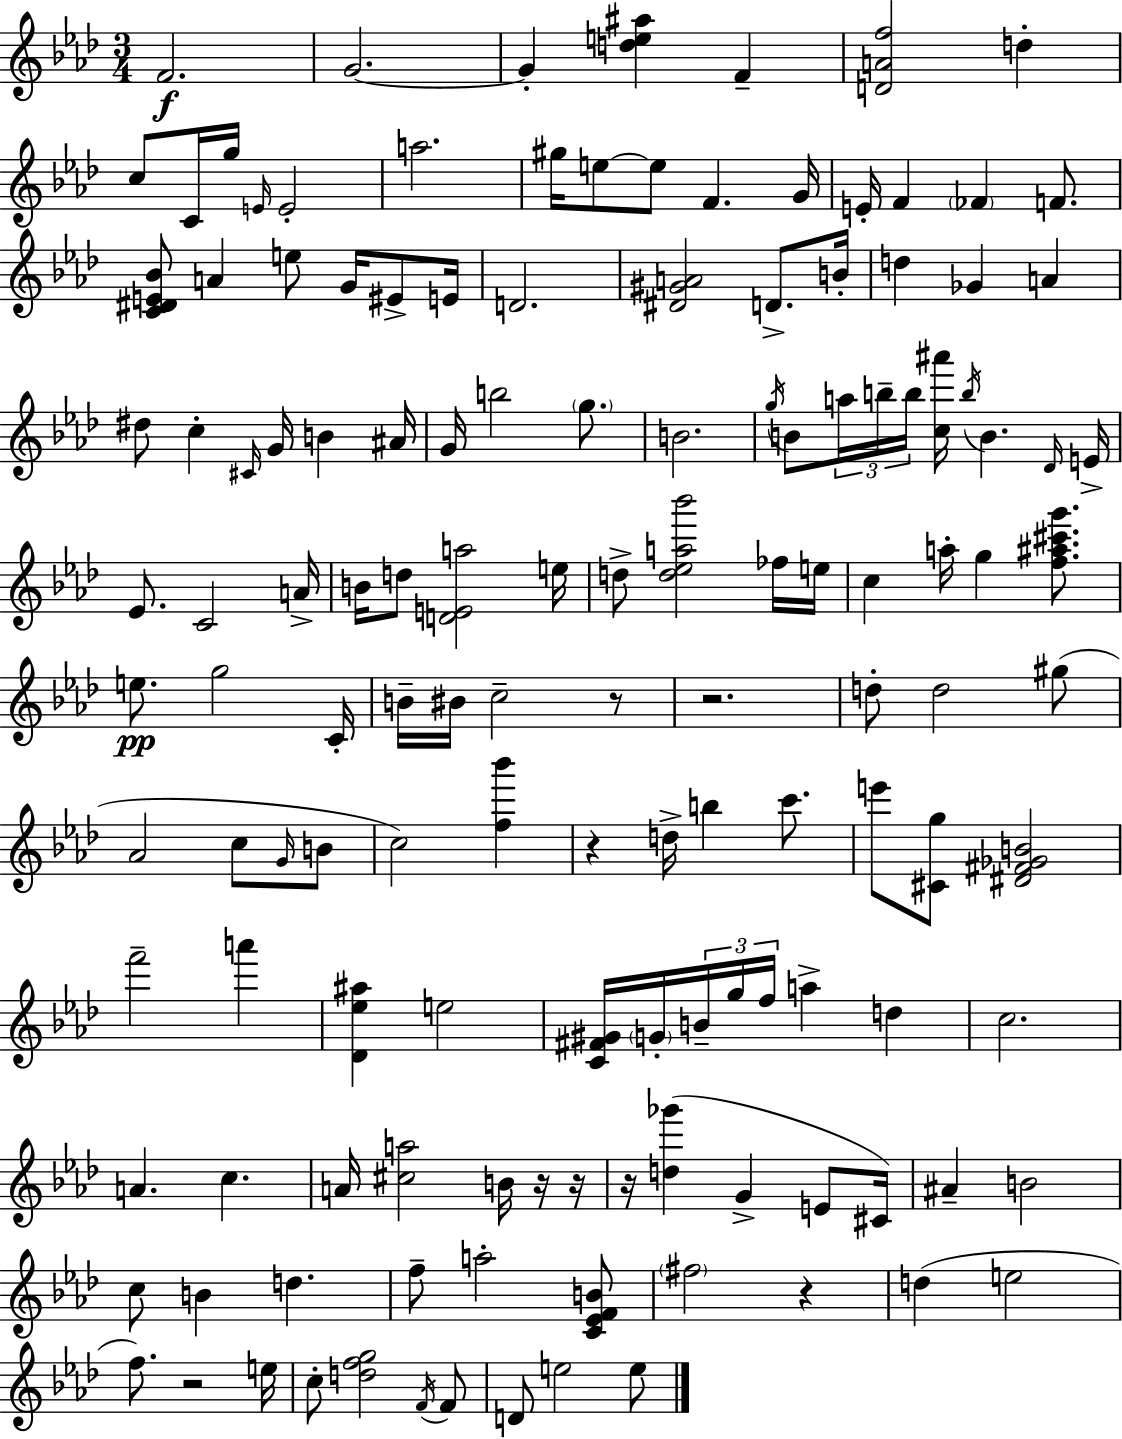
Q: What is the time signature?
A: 3/4